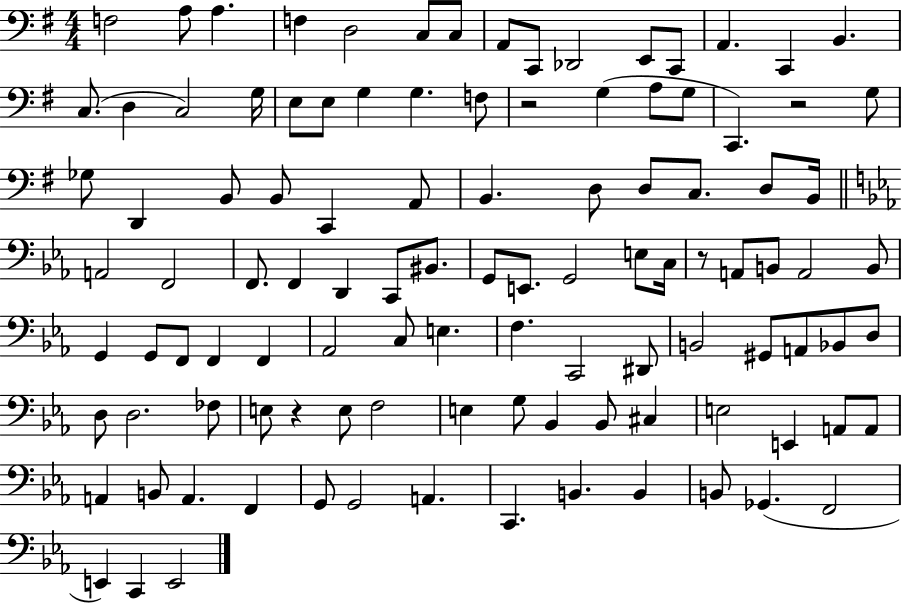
{
  \clef bass
  \numericTimeSignature
  \time 4/4
  \key g \major
  f2 a8 a4. | f4 d2 c8 c8 | a,8 c,8 des,2 e,8 c,8 | a,4. c,4 b,4. | \break c8.( d4 c2) g16 | e8 e8 g4 g4. f8 | r2 g4( a8 g8 | c,4.) r2 g8 | \break ges8 d,4 b,8 b,8 c,4 a,8 | b,4. d8 d8 c8. d8 b,16 | \bar "||" \break \key c \minor a,2 f,2 | f,8. f,4 d,4 c,8 bis,8. | g,8 e,8. g,2 e8 c16 | r8 a,8 b,8 a,2 b,8 | \break g,4 g,8 f,8 f,4 f,4 | aes,2 c8 e4. | f4. c,2 dis,8 | b,2 gis,8 a,8 bes,8 d8 | \break d8 d2. fes8 | e8 r4 e8 f2 | e4 g8 bes,4 bes,8 cis4 | e2 e,4 a,8 a,8 | \break a,4 b,8 a,4. f,4 | g,8 g,2 a,4. | c,4. b,4. b,4 | b,8 ges,4.( f,2 | \break e,4) c,4 e,2 | \bar "|."
}